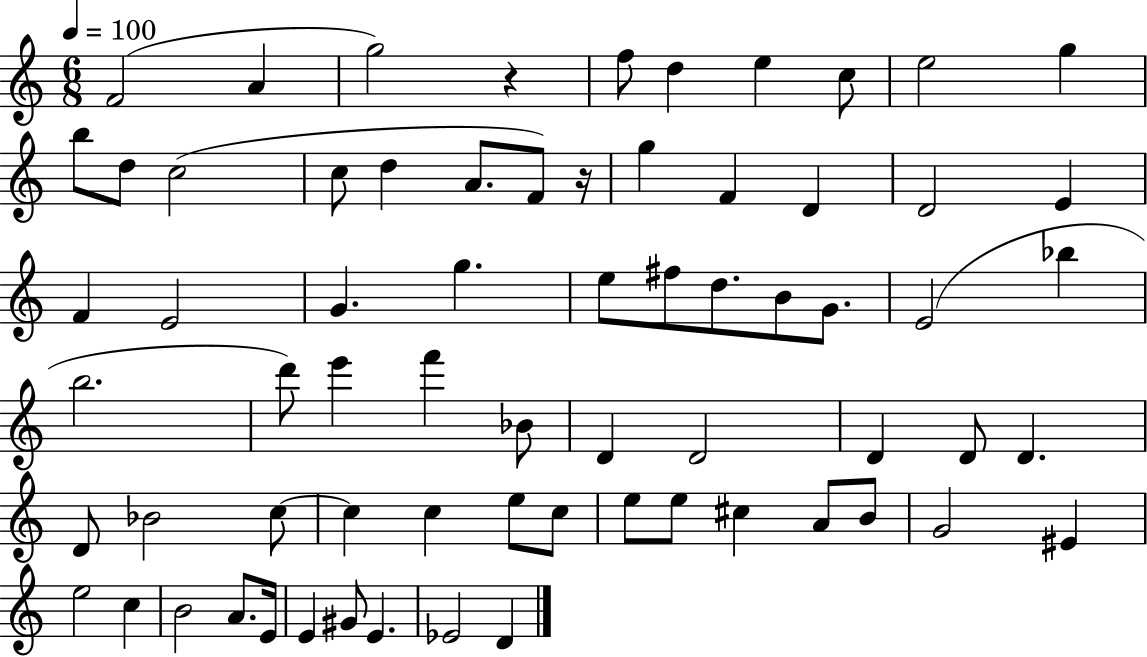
F4/h A4/q G5/h R/q F5/e D5/q E5/q C5/e E5/h G5/q B5/e D5/e C5/h C5/e D5/q A4/e. F4/e R/s G5/q F4/q D4/q D4/h E4/q F4/q E4/h G4/q. G5/q. E5/e F#5/e D5/e. B4/e G4/e. E4/h Bb5/q B5/h. D6/e E6/q F6/q Bb4/e D4/q D4/h D4/q D4/e D4/q. D4/e Bb4/h C5/e C5/q C5/q E5/e C5/e E5/e E5/e C#5/q A4/e B4/e G4/h E#4/q E5/h C5/q B4/h A4/e. E4/s E4/q G#4/e E4/q. Eb4/h D4/q